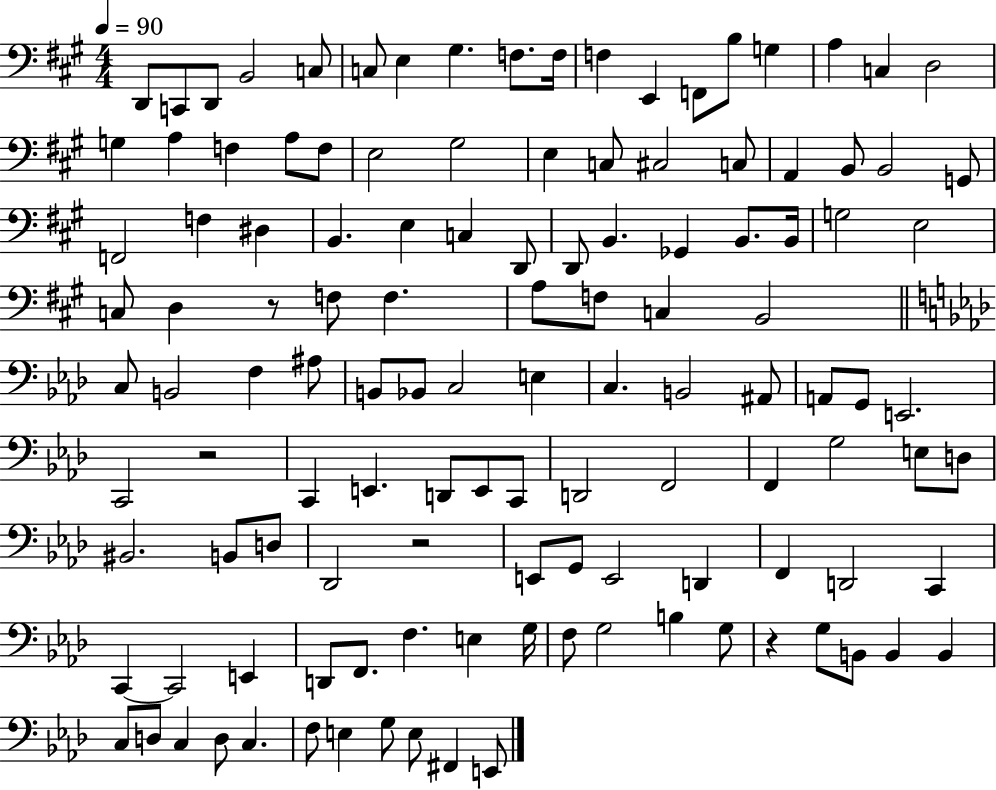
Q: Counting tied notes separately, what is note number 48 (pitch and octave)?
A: C3